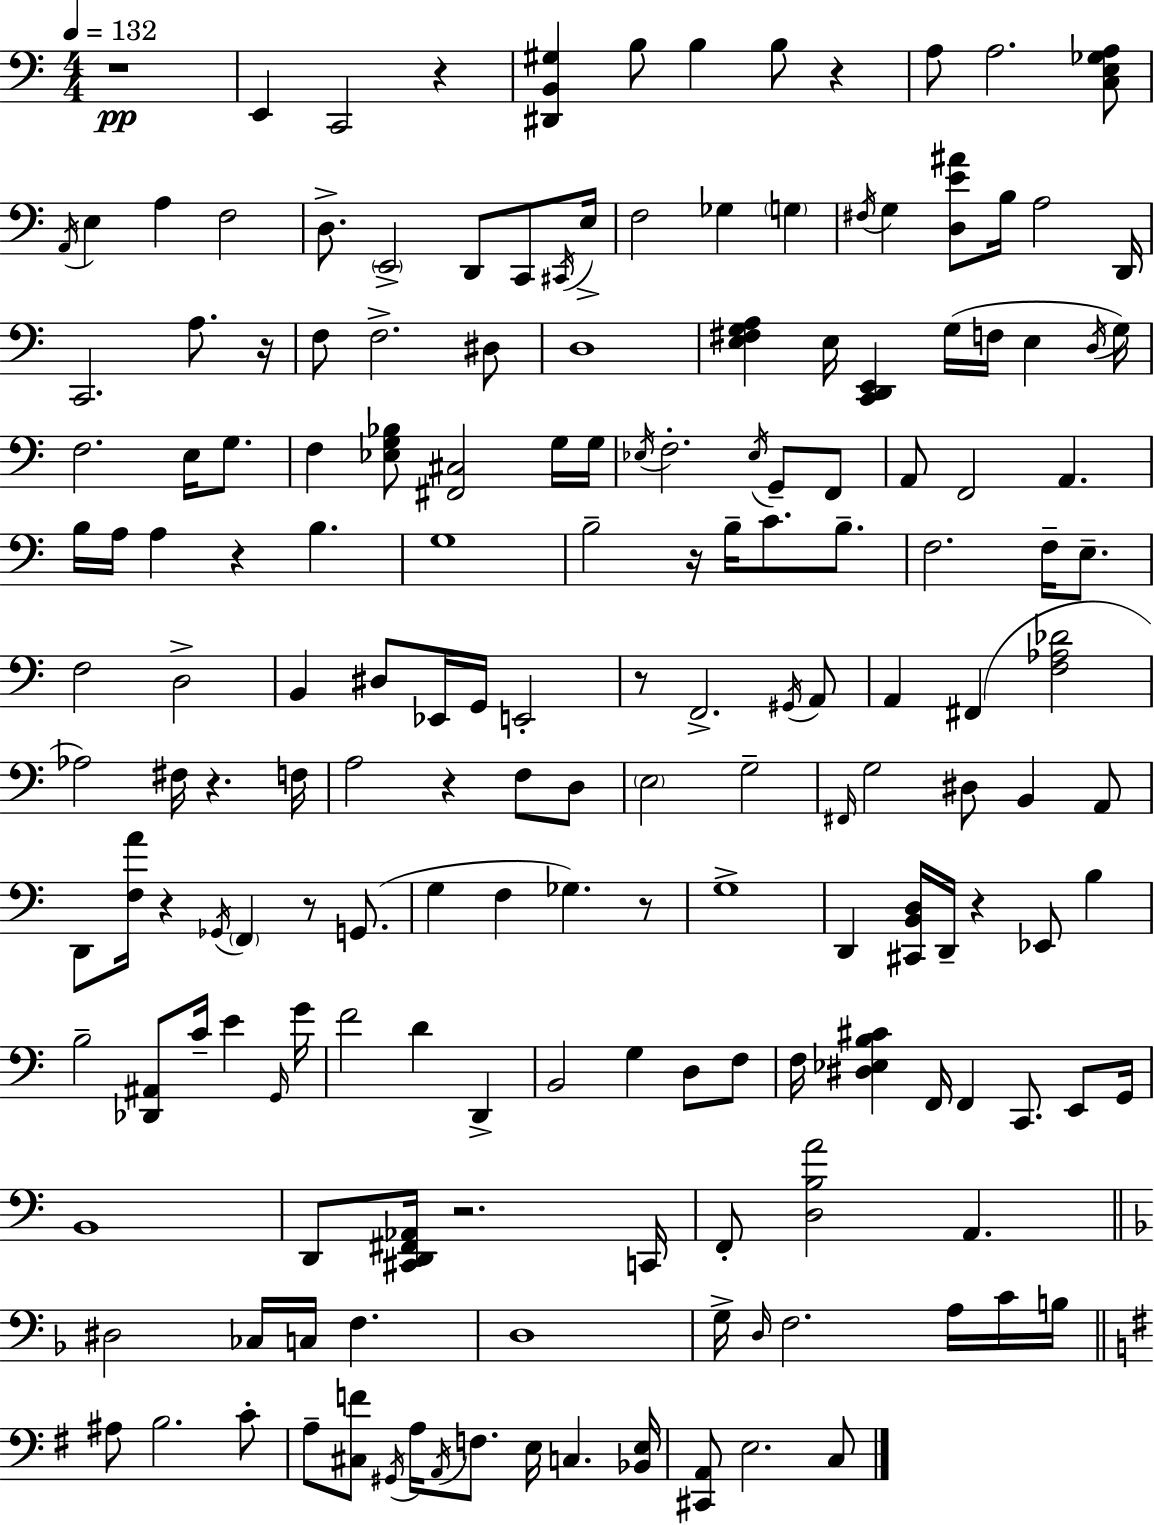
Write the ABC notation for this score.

X:1
T:
M:4/4
L:1/8
Q:1/4=132
K:C clef=bass
!pp!z8 | E,,2 C,,4 z2 | [^D,,B,,^G,]2 B, B,2 B, z2 | A, A,6 [C,E,_G,A,] |
{/A,,/2} E,2 A,2 F,4 | !accent!D,3/2 !accent!E,,4 D,, C,, {/^C,,/2} !accent!E,/2 | F,4 _G,2 =G,2 | {/^F,/2} G,2 [D,E^A] B,/2 =A,4 D,,/2 |
C,,6 A,3/2 z/2 | F, !accent!F,6 ^D, | D,8 | [E,^F,G,A,]2 E,/2 [C,,D,,E,,]2 (G,/2 =F,/2 E,2 {/D,/2} G,/2) |
F,6 E,/2 G,3/2 | F,2 [_E,G,_B,] [^F,,^C,]4 G,/2 G,/2 | {/_E,/2} .F,6 {/_E,/2} !tenuto!G,, F,, | A,, F,,4 A,,3 |
B,/2 A,/2 A,2 z2 B,3 | G,8 | !tenuto!B,4 z/2 !tenuto!B,/2 C3/2 !tenuto!B,3/2 | F,6 !tenuto!F,/2 !tenuto!E,3/2 |
F,4 !accent!D,4 | B,,2 ^D, _E,,/2 G,,/2 .=E,,4 | z !accent!F,,6 {/^G,,/2} A,, | A,,2 (^F,,2 [=F,_A,_D]4 |
_A,4) ^F,/2 z3 =F,/2 | A,4 z2 F, D, | E,4 !tenuto!G,4 | {^F,,/2} G,4 ^D, B,,2 A,, |
D,, [F,A]/2 z2 {/_G,,/2} F,,2 z (=G,,3/2 | G,2 F,2 _G,3) z | !accent!G,8 | D,,2 [^C,,B,,D,]/2 !tenuto!D,,/2 z2 _E,, B,2 |
!tenuto!B,4 [_D,,^A,,] !tenuto!C/2 E2 {G,,/2} G/2 | F4 D2 !accent!D,,2 | B,,4 G,2 D, F, | F,/2 [^D,_E,B,^C]2 F,,/2 F,,2 =C,,3/2 =E,, G,,/2 |
B,,8 | D,, [^C,,D,,^F,,_A,,]/2 z6 =C,,/2 | .F,, [D,B,A]4 A,,3 ||
K:F clef=bass
^D,4 _C,/2 =C,/2 F,3 | D,8 | !accent!G,/2 {D,/2} F,6 A,/2 C/2 =B,/2 ||
K:Em clef=bass
^A, B,6 .C | !tenuto!A, [^C,=F] {/^G,,/2} A,/2 {/A,,/2} =F,3/2 E,/2 =C,3 [_B,,E,]/2 | [^C,,A,,] E,6 =C, |]